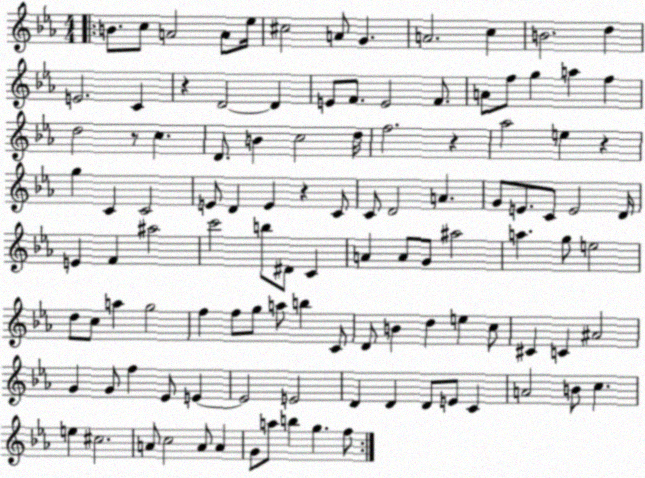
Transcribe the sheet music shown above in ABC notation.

X:1
T:
M:4/4
L:1/8
K:Eb
|: =B3/2 c =A4 =A e/2 | ^c4 =A G3 | =A6 c2 | =B6 d2 |
=E6 C2 | z2 D4- D2 | =E F3/2 =E4 F3/2 | =A f g2 =a2 f2 |
d4 z c3 | D3/2 =B2 c4 d/2 | f6 z2 | a4 =e2 z2 |
g2 C2 C4 | =E D2 =E2 z2 C | C D4 =A3 | G =E3/2 C =E4 D/2 |
=E2 F2 ^a4 | c'4 =b ^D C2 | =A2 =A G ^a4 | =a3 g =e4 |
d c =a2 g4 | f2 f g =a =b2 C | D =B2 d2 =e2 c | ^C2 =C2 ^A4 |
G2 G f2 E =E2- | =E4 =E4 | D2 D2 D =E C2 | =A4 =B c3 |
=e2 ^c6 | =A c4 =A =A2 | G =a =b2 g3 f :|